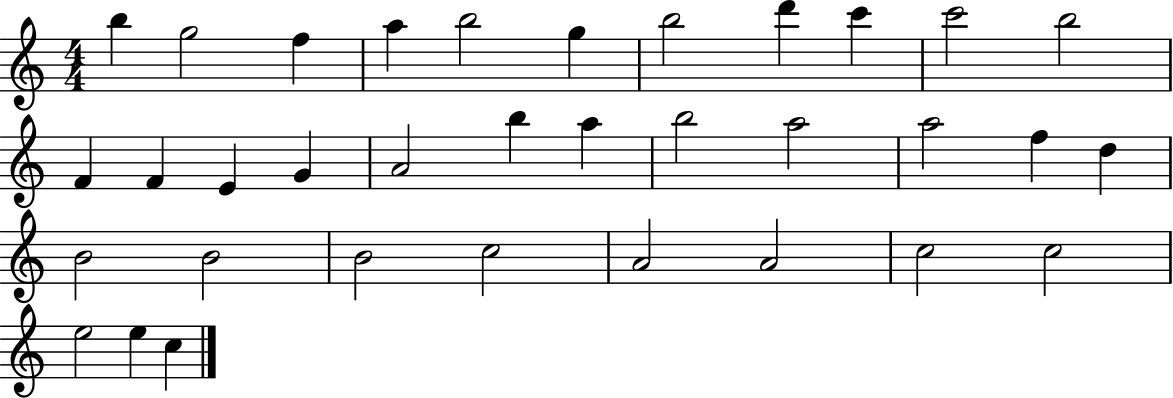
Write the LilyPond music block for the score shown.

{
  \clef treble
  \numericTimeSignature
  \time 4/4
  \key c \major
  b''4 g''2 f''4 | a''4 b''2 g''4 | b''2 d'''4 c'''4 | c'''2 b''2 | \break f'4 f'4 e'4 g'4 | a'2 b''4 a''4 | b''2 a''2 | a''2 f''4 d''4 | \break b'2 b'2 | b'2 c''2 | a'2 a'2 | c''2 c''2 | \break e''2 e''4 c''4 | \bar "|."
}